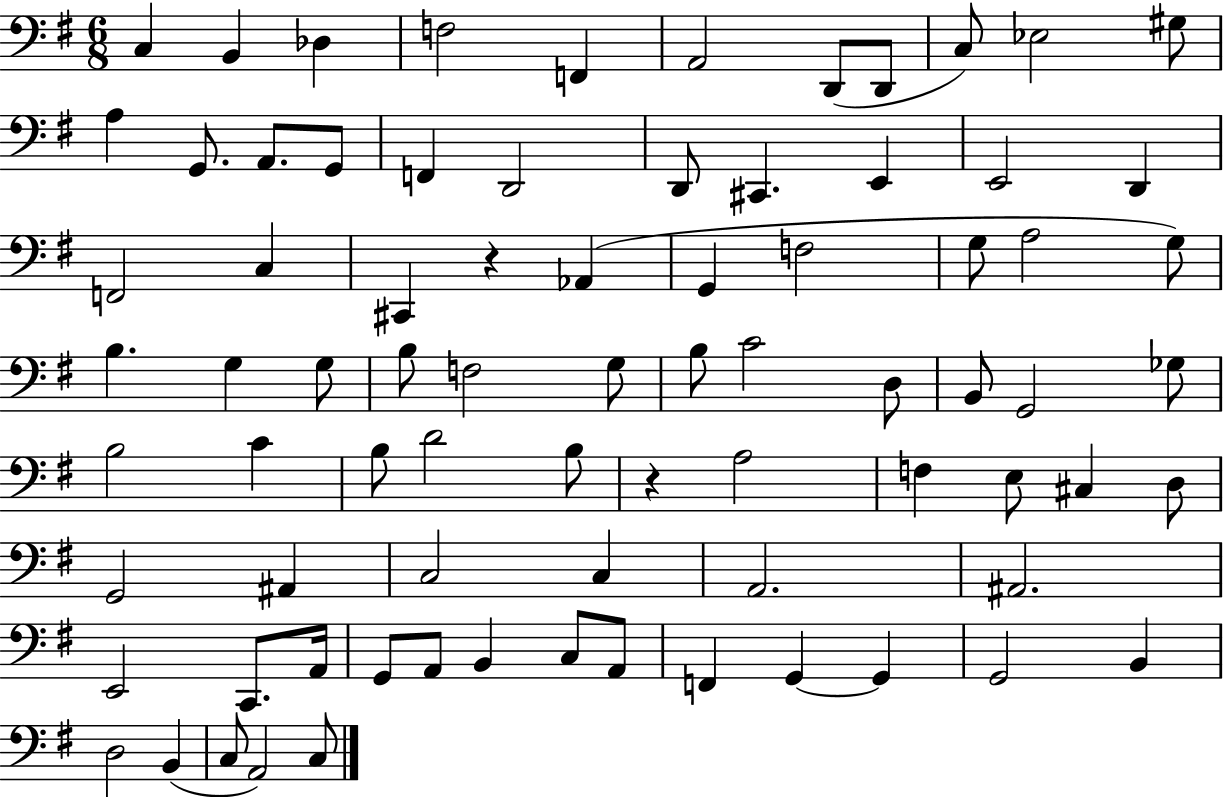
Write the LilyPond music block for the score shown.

{
  \clef bass
  \numericTimeSignature
  \time 6/8
  \key g \major
  c4 b,4 des4 | f2 f,4 | a,2 d,8( d,8 | c8) ees2 gis8 | \break a4 g,8. a,8. g,8 | f,4 d,2 | d,8 cis,4. e,4 | e,2 d,4 | \break f,2 c4 | cis,4 r4 aes,4( | g,4 f2 | g8 a2 g8) | \break b4. g4 g8 | b8 f2 g8 | b8 c'2 d8 | b,8 g,2 ges8 | \break b2 c'4 | b8 d'2 b8 | r4 a2 | f4 e8 cis4 d8 | \break g,2 ais,4 | c2 c4 | a,2. | ais,2. | \break e,2 c,8. a,16 | g,8 a,8 b,4 c8 a,8 | f,4 g,4~ g,4 | g,2 b,4 | \break d2 b,4( | c8 a,2) c8 | \bar "|."
}